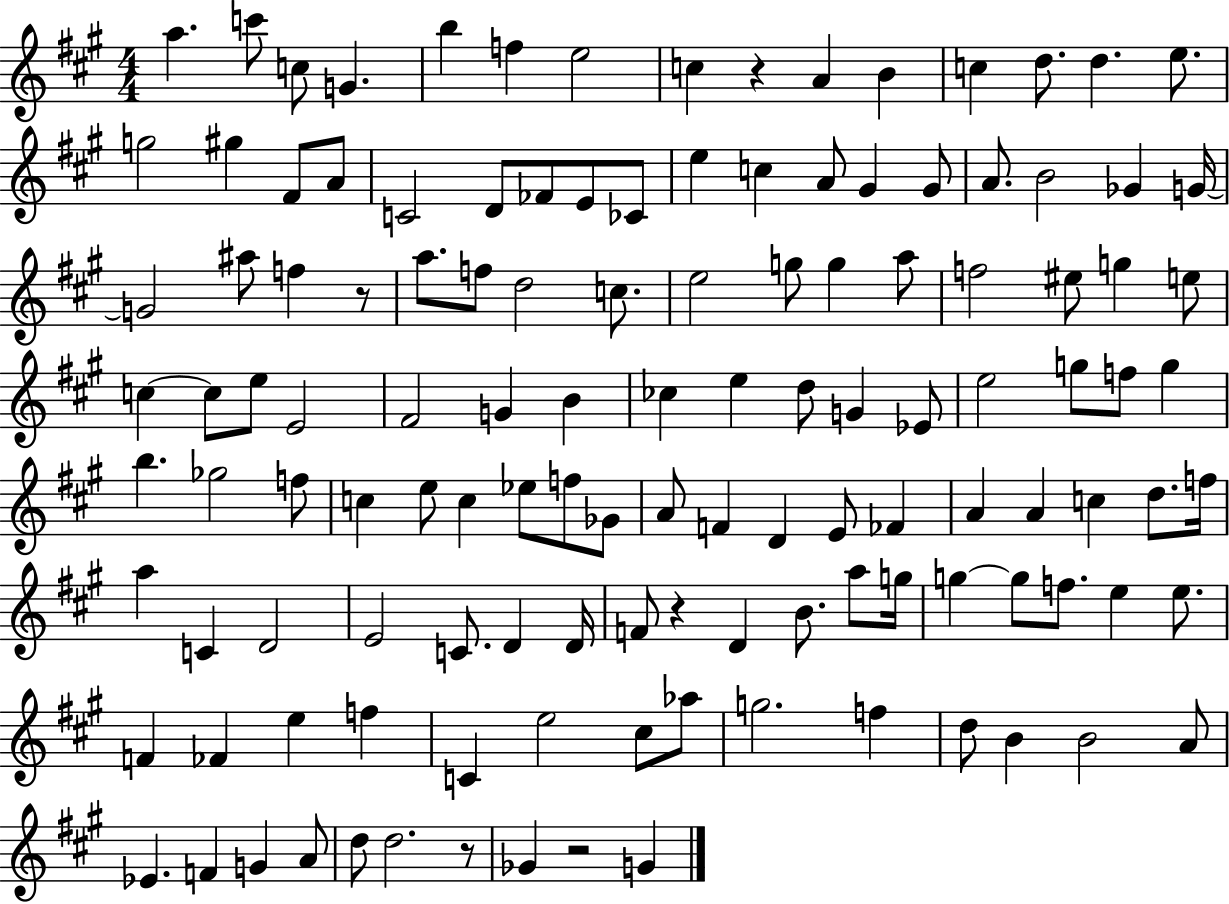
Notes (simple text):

A5/q. C6/e C5/e G4/q. B5/q F5/q E5/h C5/q R/q A4/q B4/q C5/q D5/e. D5/q. E5/e. G5/h G#5/q F#4/e A4/e C4/h D4/e Fb4/e E4/e Cb4/e E5/q C5/q A4/e G#4/q G#4/e A4/e. B4/h Gb4/q G4/s G4/h A#5/e F5/q R/e A5/e. F5/e D5/h C5/e. E5/h G5/e G5/q A5/e F5/h E#5/e G5/q E5/e C5/q C5/e E5/e E4/h F#4/h G4/q B4/q Cb5/q E5/q D5/e G4/q Eb4/e E5/h G5/e F5/e G5/q B5/q. Gb5/h F5/e C5/q E5/e C5/q Eb5/e F5/e Gb4/e A4/e F4/q D4/q E4/e Fb4/q A4/q A4/q C5/q D5/e. F5/s A5/q C4/q D4/h E4/h C4/e. D4/q D4/s F4/e R/q D4/q B4/e. A5/e G5/s G5/q G5/e F5/e. E5/q E5/e. F4/q Fb4/q E5/q F5/q C4/q E5/h C#5/e Ab5/e G5/h. F5/q D5/e B4/q B4/h A4/e Eb4/q. F4/q G4/q A4/e D5/e D5/h. R/e Gb4/q R/h G4/q